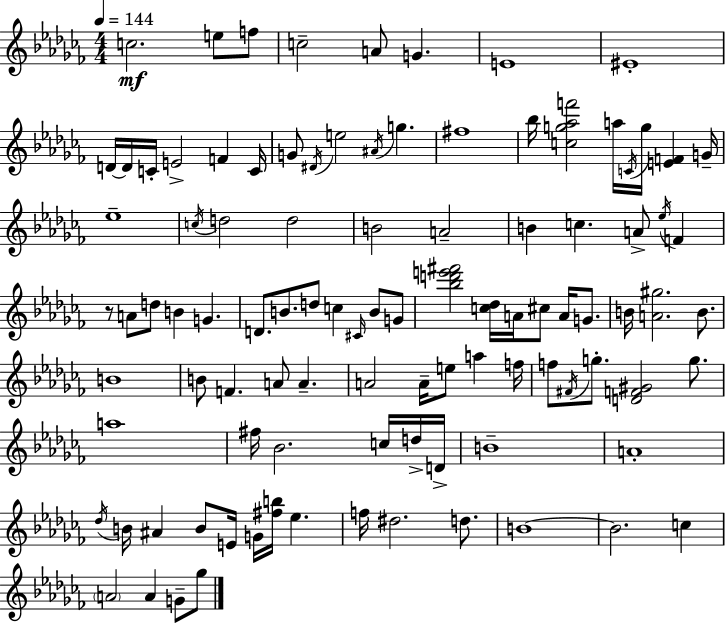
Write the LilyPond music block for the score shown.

{
  \clef treble
  \numericTimeSignature
  \time 4/4
  \key aes \minor
  \tempo 4 = 144
  c''2.\mf e''8 f''8 | c''2-- a'8 g'4. | e'1 | eis'1-. | \break d'16~ d'16 c'16-. e'2-> f'4 c'16 | g'8 \acciaccatura { dis'16 } e''2 \acciaccatura { ais'16 } g''4. | fis''1 | bes''16 <c'' g'' aes'' f'''>2 a''16 \acciaccatura { c'16 } g''16 <e' f'>4 g'16-- | \break ees''1-- | \acciaccatura { c''16 } d''2 d''2 | b'2 a'2-- | b'4 c''4. a'8-> \acciaccatura { ees''16 } f'4 | \break r8 a'8 d''8 b'4 g'4. | d'8. b'8. d''8 c''4 \grace { cis'16 } b'8 g'8 | <bes'' d''' e''' fis'''>2 <c'' des''>16 a'16 cis''8 a'16 g'8. | b'16 <a' gis''>2. b'8. | \break b'1 | b'8 f'4. a'8 a'4.-- | a'2 a'16-- e''8 a''4 f''16 | f''8 \acciaccatura { fis'16 } g''8.-. <d' f' gis'>2 g''8. | \break a''1 | fis''16 bes'2. c''16 d''16-> d'16-> | b'1-- | a'1-. | \break \acciaccatura { des''16 } b'16 ais'4 b'8 e'16 g'16 <fis'' b''>16 ees''4. | f''16 dis''2. d''8. | b'1~ | b'2. c''4 | \break \parenthesize a'2 a'4 g'8-- ges''8 | \bar "|."
}